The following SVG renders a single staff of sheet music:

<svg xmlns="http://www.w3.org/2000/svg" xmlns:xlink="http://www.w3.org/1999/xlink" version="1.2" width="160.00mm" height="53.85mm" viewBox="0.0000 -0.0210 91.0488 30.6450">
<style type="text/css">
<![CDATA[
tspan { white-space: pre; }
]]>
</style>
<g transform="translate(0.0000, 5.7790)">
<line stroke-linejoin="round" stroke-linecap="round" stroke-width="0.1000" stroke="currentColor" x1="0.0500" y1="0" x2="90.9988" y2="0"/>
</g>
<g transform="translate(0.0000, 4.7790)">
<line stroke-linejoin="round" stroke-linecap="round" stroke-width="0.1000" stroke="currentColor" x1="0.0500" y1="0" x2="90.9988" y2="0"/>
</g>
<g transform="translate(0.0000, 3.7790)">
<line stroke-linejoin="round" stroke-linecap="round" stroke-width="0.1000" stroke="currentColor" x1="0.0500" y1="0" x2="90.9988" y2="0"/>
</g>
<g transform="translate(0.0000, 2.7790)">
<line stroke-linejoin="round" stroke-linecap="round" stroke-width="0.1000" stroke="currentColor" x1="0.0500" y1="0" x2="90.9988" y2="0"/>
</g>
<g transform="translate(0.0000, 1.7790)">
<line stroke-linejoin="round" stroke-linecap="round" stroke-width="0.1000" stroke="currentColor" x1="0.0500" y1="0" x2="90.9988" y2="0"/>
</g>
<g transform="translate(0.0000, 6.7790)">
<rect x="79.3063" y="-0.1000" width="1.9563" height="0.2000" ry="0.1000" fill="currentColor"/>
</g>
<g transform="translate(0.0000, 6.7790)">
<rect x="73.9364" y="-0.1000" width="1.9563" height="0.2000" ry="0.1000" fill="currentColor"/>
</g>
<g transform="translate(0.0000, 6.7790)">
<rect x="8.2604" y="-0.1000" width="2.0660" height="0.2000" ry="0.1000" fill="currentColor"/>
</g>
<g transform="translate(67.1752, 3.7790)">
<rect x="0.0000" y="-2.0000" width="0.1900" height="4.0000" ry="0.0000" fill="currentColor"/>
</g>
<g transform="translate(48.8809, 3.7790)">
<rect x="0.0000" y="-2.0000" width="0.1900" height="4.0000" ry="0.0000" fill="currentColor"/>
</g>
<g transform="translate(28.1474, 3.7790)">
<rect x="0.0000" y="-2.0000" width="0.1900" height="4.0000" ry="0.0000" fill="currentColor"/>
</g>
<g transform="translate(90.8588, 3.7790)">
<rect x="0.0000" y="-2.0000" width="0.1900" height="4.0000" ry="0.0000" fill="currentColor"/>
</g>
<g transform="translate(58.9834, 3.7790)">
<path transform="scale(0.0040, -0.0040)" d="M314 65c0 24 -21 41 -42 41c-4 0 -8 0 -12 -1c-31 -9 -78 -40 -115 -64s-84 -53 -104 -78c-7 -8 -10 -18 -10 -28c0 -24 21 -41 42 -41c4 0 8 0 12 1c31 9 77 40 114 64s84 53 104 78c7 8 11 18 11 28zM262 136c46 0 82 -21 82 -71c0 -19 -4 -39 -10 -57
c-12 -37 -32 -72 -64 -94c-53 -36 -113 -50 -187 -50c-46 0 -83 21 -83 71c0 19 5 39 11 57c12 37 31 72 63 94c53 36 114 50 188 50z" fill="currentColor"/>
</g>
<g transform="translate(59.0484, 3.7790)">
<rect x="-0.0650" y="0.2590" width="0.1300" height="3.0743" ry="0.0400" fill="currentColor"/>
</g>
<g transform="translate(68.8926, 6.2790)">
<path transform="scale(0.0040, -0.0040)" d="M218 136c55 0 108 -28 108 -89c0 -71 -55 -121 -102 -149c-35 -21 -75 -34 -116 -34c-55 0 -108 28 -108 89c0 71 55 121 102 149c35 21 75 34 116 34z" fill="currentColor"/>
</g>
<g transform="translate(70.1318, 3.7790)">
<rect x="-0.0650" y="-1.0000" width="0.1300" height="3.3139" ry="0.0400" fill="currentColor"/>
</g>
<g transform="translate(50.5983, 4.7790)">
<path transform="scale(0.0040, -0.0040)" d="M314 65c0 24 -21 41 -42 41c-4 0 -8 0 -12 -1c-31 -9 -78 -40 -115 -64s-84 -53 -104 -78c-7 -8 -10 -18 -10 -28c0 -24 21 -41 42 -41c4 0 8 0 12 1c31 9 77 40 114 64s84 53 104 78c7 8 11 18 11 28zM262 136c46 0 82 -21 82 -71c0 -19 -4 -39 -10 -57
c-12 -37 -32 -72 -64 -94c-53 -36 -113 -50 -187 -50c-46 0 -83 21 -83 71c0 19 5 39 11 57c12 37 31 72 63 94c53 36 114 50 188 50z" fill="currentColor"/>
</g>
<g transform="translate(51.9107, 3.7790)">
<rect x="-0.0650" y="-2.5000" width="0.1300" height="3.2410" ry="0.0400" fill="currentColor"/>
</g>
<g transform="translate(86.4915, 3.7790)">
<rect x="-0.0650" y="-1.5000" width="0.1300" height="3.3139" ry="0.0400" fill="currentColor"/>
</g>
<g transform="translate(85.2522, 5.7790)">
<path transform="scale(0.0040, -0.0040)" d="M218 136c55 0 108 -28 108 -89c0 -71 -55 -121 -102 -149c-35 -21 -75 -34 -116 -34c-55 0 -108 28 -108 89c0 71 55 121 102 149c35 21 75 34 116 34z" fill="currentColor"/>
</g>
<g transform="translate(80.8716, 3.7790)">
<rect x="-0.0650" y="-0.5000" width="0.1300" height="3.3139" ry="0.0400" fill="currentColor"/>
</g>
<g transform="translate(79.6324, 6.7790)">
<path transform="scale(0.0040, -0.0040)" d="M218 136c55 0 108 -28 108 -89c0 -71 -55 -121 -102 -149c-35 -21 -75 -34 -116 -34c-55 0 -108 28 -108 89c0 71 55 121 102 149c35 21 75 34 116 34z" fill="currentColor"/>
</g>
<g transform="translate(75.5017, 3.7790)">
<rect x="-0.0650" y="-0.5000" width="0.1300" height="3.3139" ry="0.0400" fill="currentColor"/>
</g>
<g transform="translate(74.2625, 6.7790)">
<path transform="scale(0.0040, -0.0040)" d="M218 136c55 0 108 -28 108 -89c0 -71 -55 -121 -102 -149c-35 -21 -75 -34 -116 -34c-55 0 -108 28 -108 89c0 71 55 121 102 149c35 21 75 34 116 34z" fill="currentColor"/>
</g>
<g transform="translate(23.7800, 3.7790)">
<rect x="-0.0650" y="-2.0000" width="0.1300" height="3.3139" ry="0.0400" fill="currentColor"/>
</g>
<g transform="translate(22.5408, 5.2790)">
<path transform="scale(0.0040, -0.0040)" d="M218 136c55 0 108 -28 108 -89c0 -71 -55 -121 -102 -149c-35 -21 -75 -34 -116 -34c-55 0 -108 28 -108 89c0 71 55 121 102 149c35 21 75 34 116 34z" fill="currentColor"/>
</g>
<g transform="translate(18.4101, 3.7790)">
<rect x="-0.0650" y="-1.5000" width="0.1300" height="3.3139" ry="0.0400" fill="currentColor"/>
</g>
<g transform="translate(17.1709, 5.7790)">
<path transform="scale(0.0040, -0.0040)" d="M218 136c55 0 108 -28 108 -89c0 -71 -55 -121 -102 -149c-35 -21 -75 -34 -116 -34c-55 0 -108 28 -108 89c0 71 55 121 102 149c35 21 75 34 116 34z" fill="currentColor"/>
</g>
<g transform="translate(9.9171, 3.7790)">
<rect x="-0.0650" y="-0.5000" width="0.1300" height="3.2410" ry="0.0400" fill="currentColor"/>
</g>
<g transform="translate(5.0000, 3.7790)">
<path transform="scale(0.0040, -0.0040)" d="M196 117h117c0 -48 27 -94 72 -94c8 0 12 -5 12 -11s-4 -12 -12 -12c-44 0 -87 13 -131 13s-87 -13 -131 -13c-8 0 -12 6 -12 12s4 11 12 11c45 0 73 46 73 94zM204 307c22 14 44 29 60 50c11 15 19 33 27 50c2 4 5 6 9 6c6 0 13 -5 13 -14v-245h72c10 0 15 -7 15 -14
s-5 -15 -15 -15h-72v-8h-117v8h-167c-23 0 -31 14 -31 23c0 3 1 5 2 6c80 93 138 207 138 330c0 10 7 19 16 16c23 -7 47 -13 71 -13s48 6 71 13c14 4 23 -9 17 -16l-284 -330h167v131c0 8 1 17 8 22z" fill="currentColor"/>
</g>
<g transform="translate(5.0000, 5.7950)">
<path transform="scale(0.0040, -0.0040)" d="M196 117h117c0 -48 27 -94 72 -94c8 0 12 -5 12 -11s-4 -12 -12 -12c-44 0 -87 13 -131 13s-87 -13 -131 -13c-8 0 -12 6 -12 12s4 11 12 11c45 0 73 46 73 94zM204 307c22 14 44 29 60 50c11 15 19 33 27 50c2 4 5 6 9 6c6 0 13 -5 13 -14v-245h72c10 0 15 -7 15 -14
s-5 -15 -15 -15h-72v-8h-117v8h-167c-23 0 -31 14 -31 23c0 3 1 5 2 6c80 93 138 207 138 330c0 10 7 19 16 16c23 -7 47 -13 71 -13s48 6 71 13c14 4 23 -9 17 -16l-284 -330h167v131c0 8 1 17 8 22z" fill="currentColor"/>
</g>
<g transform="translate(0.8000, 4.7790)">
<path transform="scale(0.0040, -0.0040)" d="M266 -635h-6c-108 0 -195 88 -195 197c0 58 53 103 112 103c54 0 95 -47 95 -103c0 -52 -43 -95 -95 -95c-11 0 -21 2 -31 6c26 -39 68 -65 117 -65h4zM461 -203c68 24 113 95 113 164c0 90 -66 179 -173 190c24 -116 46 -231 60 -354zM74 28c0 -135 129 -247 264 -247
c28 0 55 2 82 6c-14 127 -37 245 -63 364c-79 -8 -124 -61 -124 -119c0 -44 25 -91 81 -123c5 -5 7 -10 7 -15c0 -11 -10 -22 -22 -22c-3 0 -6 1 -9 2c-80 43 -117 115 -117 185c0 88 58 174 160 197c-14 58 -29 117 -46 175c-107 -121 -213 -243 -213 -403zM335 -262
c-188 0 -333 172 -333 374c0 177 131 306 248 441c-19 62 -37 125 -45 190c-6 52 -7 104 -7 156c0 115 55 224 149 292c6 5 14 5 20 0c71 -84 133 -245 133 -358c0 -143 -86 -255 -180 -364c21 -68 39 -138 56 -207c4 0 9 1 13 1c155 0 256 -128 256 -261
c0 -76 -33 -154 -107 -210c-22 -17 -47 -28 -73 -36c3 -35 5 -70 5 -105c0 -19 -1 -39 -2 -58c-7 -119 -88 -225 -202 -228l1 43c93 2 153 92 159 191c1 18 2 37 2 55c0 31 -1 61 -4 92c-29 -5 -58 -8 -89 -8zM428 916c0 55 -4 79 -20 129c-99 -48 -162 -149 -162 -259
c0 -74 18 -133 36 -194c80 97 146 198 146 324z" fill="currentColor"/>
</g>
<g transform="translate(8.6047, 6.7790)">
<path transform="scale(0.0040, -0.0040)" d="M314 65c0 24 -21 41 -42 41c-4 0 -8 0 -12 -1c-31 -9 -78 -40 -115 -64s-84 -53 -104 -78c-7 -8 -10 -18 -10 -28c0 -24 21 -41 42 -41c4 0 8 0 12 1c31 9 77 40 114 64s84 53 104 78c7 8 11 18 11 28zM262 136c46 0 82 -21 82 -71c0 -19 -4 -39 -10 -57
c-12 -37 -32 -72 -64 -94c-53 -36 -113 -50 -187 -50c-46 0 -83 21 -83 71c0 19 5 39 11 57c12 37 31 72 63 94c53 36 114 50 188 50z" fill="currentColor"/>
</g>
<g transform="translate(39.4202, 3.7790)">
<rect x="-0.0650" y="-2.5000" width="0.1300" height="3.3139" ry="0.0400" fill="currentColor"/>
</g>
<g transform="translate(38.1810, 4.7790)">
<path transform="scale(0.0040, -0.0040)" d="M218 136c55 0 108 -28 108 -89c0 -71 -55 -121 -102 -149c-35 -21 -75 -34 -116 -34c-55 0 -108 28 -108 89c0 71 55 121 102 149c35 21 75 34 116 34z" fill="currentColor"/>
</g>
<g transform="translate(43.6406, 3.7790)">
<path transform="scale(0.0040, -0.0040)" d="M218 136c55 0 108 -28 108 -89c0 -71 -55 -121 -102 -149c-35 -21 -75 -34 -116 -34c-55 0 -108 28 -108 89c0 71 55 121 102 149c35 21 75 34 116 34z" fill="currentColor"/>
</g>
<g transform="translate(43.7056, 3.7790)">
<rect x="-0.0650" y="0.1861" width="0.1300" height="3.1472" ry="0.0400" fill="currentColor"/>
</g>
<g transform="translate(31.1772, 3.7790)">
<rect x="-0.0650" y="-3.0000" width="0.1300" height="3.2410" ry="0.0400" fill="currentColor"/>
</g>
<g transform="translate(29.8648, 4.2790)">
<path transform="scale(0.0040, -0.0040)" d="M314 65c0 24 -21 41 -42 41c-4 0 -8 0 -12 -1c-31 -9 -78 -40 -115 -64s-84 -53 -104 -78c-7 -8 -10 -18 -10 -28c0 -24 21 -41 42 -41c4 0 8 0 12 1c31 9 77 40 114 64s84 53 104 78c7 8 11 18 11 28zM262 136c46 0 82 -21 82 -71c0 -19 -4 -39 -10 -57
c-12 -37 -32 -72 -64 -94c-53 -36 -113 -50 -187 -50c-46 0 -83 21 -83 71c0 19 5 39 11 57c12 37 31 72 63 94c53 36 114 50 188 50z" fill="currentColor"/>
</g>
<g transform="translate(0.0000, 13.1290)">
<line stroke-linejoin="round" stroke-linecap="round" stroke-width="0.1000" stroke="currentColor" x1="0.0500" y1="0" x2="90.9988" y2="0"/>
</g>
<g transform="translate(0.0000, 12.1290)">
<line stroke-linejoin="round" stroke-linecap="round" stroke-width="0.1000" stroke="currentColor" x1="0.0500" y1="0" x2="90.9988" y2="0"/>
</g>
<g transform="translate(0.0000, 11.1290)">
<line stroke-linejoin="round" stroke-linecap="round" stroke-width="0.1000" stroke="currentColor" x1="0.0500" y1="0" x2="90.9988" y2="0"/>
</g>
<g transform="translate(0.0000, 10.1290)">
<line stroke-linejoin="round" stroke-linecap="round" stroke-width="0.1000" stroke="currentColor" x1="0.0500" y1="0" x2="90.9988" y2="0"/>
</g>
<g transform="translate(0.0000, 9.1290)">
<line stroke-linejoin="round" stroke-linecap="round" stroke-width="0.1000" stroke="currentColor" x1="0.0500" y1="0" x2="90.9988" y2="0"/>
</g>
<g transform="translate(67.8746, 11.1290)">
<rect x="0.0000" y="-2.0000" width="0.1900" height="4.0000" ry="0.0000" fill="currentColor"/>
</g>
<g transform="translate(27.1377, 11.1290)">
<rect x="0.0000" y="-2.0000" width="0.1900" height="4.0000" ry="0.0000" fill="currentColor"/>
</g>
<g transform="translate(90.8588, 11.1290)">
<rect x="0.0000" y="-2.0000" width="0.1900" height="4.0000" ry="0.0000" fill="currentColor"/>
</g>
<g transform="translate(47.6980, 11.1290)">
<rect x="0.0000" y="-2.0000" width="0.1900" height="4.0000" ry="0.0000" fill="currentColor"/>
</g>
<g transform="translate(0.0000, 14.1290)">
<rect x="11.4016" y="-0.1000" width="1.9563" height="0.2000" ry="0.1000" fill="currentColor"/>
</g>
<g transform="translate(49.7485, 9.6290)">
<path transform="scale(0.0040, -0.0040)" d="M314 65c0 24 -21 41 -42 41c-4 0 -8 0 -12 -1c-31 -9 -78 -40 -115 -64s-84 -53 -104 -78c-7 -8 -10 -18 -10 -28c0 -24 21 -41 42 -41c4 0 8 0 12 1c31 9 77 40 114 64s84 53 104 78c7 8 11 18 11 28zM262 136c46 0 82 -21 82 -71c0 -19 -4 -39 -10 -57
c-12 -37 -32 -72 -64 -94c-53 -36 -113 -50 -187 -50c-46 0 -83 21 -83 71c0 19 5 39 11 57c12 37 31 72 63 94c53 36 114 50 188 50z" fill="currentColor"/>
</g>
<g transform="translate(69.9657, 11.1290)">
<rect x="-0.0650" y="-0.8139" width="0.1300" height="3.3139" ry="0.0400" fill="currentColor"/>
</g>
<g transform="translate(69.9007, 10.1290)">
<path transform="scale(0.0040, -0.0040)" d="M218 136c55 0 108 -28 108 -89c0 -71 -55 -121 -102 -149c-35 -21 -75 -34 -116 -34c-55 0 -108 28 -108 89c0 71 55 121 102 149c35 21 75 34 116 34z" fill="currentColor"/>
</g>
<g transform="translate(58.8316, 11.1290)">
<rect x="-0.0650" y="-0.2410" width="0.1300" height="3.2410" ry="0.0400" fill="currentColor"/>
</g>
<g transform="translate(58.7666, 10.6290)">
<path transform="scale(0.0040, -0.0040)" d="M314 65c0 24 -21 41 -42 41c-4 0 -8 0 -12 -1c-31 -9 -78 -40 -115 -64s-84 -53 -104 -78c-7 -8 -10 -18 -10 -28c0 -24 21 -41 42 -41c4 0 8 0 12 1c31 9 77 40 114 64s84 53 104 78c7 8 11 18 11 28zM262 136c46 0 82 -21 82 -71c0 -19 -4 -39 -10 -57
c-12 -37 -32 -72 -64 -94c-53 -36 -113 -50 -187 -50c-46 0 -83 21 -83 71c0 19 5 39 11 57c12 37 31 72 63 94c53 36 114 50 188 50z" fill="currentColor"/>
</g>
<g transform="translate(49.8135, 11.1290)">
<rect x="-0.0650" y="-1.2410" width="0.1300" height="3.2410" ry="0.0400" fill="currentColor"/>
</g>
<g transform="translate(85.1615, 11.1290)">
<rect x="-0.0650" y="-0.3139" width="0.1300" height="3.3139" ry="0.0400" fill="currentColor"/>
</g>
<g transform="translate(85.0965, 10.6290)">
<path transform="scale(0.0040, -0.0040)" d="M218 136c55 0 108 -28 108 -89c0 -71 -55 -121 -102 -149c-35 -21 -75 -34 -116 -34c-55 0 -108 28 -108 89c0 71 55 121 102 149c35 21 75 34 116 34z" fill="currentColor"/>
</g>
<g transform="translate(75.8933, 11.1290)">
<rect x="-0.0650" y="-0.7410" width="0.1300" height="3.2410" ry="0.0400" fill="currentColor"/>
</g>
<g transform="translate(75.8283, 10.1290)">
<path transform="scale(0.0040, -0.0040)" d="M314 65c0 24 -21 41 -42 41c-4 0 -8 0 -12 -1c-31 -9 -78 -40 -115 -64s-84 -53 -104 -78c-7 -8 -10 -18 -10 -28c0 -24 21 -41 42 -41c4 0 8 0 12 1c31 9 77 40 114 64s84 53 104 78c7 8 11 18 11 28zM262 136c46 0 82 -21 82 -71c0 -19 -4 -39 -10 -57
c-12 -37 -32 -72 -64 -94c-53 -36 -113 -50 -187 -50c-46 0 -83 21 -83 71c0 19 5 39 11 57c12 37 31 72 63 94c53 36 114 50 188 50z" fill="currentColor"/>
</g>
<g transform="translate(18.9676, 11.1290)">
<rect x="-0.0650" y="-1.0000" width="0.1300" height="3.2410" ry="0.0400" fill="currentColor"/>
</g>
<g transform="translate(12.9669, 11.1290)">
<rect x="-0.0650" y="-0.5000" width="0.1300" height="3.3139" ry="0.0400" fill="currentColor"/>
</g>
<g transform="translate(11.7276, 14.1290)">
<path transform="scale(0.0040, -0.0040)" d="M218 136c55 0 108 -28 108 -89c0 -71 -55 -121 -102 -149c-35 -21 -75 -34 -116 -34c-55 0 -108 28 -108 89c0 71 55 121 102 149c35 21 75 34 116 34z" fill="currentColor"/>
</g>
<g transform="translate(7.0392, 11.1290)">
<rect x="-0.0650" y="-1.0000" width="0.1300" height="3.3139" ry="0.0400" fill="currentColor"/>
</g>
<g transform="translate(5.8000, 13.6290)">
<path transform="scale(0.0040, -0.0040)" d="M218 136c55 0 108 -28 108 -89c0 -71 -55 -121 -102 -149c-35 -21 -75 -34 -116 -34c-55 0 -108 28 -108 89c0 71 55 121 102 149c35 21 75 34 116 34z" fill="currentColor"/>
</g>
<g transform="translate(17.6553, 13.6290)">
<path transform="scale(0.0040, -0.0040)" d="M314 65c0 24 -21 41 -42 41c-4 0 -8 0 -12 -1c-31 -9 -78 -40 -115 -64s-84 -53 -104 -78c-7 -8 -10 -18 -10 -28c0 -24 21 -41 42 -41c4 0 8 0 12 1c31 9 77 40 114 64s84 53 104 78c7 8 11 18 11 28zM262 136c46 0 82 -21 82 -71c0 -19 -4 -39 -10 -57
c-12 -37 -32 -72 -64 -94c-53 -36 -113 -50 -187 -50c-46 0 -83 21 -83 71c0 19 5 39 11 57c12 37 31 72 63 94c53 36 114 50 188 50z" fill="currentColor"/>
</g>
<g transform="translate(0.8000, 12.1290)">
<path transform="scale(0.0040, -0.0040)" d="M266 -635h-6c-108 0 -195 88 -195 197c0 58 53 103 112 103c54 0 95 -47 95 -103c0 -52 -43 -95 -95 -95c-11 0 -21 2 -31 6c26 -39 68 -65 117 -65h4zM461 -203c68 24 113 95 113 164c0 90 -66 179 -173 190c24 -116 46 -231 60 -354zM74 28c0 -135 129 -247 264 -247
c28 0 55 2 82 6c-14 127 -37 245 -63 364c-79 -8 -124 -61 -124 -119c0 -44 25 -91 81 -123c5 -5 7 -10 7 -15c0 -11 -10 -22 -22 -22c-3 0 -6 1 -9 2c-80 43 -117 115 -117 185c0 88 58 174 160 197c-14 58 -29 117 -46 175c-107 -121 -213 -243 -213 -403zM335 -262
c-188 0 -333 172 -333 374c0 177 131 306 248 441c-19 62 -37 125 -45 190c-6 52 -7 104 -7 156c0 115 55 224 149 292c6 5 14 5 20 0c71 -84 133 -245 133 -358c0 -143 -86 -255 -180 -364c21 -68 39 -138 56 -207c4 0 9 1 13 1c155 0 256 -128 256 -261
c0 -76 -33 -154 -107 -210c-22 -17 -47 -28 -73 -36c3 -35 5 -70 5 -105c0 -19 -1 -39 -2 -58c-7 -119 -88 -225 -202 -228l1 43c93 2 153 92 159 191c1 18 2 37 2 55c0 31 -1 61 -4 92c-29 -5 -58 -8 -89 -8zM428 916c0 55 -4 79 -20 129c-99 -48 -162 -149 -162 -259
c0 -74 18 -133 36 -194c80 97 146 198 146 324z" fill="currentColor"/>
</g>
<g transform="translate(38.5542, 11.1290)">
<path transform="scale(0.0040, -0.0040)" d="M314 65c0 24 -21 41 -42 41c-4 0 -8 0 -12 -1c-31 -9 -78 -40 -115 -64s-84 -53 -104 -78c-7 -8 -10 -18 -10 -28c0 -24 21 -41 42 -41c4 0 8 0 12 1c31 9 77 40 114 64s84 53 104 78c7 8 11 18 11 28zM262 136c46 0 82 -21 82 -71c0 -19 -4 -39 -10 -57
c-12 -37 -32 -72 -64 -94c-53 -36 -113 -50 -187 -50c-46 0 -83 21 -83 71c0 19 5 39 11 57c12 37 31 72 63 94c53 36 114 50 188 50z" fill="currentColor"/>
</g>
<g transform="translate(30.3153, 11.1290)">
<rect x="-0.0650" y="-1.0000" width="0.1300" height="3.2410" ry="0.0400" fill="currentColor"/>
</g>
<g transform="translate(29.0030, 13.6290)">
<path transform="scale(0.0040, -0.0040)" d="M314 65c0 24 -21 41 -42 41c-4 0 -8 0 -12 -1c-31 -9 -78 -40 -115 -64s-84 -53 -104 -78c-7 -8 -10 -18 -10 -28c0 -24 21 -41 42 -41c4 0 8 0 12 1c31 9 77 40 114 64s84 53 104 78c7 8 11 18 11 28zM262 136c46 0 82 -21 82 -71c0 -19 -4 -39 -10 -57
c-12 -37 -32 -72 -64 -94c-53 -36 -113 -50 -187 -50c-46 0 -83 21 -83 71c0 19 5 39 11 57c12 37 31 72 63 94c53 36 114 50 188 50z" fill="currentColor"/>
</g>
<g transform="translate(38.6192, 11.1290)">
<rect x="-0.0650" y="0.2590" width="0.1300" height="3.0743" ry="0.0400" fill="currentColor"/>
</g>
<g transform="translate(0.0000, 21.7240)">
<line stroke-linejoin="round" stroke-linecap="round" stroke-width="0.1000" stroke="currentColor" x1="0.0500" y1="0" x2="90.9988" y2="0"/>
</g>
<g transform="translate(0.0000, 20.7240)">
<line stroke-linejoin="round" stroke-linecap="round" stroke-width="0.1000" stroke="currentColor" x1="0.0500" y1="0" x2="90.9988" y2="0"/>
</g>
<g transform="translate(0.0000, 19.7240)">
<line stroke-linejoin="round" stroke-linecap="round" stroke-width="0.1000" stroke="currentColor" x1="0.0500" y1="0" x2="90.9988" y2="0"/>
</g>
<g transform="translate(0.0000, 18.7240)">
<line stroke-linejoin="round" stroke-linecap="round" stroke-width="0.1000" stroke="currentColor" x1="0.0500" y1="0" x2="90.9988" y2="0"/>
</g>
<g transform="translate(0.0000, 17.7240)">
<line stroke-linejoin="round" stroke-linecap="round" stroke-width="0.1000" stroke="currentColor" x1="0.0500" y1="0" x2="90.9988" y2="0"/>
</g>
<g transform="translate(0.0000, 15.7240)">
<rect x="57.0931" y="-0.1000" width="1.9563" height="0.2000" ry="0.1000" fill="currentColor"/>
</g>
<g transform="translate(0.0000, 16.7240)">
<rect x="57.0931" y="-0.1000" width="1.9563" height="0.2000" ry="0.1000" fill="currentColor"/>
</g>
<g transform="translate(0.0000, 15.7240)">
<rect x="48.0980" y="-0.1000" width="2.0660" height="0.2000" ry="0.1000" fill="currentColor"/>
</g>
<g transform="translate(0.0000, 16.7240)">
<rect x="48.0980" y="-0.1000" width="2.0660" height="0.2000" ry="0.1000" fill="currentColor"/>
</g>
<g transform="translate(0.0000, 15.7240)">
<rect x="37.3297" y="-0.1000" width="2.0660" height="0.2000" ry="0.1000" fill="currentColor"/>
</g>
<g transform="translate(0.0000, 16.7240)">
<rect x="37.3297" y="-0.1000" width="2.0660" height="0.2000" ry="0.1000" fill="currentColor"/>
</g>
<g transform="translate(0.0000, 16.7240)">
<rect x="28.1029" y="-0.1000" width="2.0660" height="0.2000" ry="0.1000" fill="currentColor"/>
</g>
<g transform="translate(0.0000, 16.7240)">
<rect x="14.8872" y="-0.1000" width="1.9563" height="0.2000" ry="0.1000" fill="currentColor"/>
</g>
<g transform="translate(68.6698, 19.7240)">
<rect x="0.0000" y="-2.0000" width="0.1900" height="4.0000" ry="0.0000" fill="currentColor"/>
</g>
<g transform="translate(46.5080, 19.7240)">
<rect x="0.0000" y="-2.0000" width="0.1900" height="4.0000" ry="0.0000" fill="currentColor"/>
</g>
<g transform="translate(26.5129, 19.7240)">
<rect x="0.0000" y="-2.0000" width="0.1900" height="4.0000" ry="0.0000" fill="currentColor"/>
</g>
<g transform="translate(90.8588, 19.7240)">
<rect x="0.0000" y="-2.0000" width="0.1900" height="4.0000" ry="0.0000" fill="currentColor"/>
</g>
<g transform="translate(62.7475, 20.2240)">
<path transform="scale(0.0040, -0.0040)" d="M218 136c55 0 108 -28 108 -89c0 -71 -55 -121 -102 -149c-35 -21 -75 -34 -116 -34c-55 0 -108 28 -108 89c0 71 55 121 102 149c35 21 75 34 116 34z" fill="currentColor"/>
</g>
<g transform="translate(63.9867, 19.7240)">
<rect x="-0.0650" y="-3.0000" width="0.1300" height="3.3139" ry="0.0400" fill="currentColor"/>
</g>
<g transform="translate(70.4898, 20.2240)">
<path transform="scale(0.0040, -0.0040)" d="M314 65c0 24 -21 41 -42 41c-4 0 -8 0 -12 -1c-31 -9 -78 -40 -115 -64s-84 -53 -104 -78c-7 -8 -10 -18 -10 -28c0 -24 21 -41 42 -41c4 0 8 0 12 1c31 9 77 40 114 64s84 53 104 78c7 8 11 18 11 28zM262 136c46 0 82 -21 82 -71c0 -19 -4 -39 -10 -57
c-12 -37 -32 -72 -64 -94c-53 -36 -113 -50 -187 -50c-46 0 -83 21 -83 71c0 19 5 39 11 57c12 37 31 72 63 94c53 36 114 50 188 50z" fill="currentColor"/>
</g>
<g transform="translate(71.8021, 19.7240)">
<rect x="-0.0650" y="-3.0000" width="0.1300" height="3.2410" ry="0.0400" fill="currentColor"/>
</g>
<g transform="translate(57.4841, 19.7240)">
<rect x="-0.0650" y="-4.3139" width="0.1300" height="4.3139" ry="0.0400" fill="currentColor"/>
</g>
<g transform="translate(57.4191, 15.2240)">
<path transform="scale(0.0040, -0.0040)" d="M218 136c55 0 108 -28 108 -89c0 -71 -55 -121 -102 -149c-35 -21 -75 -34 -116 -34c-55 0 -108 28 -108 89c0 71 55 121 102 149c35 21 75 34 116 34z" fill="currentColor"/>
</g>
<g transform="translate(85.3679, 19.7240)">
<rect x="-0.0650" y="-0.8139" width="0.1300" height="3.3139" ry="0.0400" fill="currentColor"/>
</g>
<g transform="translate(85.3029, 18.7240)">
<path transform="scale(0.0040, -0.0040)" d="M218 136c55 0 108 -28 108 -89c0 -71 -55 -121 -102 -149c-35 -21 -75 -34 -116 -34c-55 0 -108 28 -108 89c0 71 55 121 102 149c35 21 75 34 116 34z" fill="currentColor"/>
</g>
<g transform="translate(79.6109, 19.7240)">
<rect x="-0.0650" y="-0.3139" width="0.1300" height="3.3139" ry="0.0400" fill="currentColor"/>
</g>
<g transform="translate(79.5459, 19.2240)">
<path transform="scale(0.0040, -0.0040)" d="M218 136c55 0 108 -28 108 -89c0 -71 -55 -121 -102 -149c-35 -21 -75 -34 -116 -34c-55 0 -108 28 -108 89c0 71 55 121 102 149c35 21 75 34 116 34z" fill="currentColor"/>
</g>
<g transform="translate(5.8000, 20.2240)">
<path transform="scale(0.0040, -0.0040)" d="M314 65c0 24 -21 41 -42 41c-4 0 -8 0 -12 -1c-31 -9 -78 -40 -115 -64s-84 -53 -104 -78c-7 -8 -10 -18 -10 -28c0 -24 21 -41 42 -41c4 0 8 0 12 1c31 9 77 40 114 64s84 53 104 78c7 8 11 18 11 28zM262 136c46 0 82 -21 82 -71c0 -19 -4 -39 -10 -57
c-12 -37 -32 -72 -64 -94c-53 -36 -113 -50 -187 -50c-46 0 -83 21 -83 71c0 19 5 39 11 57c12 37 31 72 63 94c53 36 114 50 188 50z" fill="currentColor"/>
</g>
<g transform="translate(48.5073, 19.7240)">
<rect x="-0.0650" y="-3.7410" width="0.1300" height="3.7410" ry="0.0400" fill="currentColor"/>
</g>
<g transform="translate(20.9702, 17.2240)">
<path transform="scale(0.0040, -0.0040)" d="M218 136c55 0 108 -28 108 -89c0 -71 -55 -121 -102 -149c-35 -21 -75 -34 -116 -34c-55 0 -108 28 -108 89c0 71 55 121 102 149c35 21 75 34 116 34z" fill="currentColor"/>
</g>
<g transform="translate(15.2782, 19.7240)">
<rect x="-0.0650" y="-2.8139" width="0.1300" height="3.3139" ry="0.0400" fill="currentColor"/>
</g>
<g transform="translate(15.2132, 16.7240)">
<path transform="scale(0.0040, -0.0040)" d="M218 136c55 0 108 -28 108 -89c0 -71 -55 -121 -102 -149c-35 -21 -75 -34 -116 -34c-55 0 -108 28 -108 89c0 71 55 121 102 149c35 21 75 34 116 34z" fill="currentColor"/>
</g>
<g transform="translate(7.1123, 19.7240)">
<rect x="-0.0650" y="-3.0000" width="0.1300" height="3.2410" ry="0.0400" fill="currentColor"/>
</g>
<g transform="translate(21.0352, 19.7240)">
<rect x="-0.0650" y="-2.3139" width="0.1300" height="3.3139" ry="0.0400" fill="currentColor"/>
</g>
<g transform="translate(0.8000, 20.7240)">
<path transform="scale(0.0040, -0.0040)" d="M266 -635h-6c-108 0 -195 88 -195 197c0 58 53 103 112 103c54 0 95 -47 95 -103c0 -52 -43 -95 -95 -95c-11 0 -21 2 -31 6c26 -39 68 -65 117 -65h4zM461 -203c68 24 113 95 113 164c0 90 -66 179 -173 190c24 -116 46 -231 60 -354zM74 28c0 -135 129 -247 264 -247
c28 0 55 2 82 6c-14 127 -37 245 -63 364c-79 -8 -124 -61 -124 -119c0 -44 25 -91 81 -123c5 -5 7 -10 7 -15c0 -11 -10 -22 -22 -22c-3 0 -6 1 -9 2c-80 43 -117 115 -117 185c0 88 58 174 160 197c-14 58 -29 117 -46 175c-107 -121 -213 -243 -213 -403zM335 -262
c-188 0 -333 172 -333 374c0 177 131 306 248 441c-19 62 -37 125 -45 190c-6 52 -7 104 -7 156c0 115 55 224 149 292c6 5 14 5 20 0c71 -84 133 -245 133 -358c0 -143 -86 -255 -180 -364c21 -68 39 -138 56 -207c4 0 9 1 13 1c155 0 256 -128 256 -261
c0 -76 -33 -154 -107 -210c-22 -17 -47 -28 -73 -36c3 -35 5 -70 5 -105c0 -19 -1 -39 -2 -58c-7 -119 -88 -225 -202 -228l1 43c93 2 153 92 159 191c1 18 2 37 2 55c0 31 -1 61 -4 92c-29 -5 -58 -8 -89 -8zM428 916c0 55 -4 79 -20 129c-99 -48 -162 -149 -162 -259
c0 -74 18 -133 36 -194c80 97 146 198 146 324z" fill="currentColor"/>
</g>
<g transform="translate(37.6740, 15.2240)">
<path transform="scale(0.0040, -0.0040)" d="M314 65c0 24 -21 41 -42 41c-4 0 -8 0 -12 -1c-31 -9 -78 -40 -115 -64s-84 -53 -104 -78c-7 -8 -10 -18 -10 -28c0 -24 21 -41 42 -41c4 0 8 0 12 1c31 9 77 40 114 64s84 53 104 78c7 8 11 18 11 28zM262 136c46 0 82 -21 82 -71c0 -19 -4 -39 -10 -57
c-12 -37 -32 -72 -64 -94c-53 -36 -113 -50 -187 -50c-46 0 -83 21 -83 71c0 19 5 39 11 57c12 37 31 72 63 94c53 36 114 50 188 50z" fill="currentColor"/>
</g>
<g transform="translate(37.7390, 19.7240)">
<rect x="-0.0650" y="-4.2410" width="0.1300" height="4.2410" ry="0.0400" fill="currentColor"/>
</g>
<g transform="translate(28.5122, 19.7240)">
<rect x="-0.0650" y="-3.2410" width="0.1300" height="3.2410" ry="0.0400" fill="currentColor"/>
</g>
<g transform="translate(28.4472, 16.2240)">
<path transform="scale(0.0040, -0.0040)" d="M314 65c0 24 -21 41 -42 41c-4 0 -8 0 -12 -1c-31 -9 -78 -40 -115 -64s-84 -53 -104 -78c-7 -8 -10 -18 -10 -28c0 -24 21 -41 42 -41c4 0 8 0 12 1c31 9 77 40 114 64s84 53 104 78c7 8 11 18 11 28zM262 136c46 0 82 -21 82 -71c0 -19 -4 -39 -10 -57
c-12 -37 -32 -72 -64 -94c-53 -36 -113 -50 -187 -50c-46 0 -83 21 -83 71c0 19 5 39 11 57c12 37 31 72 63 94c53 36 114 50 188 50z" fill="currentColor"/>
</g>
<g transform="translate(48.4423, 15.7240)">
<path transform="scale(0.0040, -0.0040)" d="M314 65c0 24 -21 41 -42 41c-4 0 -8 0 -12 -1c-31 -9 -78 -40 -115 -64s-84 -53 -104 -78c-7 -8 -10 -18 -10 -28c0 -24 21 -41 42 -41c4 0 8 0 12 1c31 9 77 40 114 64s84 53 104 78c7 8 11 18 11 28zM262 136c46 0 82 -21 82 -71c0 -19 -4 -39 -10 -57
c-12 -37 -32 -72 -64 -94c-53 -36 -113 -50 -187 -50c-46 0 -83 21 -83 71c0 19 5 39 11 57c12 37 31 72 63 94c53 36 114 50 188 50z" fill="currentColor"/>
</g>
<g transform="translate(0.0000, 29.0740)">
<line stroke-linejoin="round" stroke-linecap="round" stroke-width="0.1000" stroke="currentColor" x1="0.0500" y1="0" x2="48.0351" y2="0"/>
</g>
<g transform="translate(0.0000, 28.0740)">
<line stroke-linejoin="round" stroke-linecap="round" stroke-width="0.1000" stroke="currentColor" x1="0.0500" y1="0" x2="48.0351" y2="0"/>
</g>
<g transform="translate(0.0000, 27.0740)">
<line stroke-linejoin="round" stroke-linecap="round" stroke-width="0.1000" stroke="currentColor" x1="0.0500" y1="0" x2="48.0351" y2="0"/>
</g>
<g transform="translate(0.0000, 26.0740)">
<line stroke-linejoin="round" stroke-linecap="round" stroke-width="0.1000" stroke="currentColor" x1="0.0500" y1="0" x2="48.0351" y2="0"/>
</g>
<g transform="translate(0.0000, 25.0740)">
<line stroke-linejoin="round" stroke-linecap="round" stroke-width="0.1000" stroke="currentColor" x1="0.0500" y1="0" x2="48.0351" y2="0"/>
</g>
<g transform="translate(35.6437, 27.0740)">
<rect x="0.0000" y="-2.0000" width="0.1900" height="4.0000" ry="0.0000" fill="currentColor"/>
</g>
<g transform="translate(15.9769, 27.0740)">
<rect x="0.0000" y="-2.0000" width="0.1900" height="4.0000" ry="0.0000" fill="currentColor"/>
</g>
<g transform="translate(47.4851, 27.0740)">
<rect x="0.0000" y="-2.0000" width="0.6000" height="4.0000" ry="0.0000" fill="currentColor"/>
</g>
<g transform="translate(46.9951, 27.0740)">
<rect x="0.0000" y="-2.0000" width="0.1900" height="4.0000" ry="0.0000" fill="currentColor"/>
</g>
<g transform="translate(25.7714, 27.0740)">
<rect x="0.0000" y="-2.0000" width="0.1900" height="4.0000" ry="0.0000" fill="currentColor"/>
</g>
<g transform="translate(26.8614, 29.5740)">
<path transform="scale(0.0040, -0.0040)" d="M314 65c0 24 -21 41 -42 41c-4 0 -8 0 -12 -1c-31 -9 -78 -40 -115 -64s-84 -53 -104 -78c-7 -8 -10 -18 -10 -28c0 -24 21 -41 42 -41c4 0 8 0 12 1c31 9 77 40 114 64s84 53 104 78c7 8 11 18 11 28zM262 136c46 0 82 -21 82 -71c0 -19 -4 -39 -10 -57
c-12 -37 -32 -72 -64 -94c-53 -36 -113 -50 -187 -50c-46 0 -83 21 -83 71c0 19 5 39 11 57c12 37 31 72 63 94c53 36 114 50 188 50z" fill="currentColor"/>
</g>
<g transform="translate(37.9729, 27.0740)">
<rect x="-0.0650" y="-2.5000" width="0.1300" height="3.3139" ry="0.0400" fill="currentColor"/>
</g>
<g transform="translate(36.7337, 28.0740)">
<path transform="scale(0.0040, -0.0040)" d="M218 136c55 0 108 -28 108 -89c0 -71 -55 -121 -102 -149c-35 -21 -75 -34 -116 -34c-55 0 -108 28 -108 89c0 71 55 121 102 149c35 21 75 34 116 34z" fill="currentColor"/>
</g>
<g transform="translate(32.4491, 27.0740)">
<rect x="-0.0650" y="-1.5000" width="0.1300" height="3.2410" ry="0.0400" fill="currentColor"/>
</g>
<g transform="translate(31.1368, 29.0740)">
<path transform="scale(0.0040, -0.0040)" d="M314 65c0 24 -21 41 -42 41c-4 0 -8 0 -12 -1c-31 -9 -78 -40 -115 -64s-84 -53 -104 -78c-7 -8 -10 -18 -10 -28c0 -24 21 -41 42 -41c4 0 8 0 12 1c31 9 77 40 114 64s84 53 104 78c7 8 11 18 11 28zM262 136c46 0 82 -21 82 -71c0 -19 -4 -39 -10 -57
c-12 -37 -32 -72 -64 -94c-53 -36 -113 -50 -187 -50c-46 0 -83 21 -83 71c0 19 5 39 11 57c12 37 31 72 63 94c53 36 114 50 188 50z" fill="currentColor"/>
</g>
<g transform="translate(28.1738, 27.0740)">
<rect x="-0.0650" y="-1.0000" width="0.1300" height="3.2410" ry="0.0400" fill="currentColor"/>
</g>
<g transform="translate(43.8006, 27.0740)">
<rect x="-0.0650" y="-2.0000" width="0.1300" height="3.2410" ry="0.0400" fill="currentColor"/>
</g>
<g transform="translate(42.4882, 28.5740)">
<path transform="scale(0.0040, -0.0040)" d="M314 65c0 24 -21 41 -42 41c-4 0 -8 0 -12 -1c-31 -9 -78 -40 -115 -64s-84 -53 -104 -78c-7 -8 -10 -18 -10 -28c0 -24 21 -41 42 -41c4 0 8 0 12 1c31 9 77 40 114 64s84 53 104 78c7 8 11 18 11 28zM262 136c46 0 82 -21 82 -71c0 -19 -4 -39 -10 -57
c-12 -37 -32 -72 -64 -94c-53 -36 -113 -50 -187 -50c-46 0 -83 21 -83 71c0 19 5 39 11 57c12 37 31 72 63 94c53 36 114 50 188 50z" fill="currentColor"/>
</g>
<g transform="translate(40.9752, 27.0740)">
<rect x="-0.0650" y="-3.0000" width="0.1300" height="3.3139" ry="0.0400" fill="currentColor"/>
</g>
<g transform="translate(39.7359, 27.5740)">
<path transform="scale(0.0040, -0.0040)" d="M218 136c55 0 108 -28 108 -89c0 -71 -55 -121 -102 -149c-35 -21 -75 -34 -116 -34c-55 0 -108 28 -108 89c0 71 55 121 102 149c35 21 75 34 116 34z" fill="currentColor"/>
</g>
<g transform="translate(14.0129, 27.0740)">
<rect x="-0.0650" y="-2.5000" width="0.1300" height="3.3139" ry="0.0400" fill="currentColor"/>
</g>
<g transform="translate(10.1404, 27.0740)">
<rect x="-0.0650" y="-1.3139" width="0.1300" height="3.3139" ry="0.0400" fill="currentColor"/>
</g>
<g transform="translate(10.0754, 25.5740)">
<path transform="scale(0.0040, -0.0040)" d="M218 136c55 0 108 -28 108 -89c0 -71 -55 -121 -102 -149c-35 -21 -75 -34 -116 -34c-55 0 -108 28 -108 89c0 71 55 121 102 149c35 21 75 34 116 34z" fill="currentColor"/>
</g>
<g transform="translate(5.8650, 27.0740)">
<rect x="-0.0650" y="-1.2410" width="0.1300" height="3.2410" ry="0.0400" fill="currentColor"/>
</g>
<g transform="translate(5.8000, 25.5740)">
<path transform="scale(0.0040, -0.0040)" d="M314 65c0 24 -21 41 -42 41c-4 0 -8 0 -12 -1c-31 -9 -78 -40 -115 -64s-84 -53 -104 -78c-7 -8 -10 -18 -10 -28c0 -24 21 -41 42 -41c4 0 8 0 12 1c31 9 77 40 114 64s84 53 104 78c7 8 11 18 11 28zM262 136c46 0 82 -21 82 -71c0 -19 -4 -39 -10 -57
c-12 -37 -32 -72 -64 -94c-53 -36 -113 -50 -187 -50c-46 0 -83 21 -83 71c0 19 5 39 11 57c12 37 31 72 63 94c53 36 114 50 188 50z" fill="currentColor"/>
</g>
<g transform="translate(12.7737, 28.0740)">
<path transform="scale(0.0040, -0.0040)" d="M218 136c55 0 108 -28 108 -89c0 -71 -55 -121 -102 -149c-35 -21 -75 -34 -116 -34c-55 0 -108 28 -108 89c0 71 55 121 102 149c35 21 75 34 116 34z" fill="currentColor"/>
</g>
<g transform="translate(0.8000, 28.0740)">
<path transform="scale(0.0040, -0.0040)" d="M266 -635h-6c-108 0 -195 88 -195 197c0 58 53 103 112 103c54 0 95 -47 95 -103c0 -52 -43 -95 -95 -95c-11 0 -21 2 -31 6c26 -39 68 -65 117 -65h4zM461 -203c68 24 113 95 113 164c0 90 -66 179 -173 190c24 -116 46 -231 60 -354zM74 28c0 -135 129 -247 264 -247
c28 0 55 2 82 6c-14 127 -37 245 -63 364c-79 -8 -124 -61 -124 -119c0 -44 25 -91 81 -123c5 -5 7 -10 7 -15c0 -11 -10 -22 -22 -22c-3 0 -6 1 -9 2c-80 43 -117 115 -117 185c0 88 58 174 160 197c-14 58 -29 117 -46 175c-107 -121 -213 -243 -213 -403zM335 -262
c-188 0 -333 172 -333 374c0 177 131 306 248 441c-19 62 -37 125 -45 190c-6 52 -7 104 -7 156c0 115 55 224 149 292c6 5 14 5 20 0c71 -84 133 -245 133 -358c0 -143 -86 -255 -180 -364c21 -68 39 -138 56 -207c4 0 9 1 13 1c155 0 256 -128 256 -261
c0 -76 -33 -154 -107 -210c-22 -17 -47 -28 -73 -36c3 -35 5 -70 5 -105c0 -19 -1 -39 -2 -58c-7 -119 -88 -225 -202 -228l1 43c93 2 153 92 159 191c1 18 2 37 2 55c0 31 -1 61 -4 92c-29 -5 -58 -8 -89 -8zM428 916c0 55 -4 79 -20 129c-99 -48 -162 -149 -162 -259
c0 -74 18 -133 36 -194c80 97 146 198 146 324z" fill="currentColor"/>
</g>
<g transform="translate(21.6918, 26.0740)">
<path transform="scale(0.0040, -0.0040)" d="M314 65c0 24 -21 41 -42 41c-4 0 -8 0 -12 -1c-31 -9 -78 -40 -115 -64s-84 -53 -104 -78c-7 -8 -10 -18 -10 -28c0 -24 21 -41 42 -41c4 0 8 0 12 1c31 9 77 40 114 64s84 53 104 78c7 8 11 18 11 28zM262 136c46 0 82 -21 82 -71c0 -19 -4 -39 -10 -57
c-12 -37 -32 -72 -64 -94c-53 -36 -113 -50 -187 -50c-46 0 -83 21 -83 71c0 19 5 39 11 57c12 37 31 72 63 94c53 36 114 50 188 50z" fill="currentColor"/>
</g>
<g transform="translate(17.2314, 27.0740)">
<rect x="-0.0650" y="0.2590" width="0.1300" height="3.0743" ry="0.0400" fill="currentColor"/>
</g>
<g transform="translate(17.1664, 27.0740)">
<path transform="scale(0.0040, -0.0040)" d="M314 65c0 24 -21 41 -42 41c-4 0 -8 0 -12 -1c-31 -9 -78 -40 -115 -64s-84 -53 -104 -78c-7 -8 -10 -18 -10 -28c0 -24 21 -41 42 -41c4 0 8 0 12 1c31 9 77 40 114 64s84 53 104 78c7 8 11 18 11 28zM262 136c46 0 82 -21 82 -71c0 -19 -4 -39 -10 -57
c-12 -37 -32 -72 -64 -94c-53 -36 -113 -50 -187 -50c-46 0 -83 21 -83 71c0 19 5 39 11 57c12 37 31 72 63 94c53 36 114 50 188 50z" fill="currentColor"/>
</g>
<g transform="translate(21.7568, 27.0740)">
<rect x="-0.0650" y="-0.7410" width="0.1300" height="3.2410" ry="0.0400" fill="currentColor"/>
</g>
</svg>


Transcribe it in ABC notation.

X:1
T:
M:4/4
L:1/8
K:C
C4 E2 F2 | A4 G2 B2 | G4 B4 | D2 C2 C2 E2 |
D2 C2 D4 | D4 B4 | e4 c4 | d2 d4 c2 |
A4 a2 g2 | b4 d'4 | c'4 d'2 A2 | A4 c2 d2 |
e4 e2 G2 | B4 d4 | D4 E4 | G2 A2 F4 |]